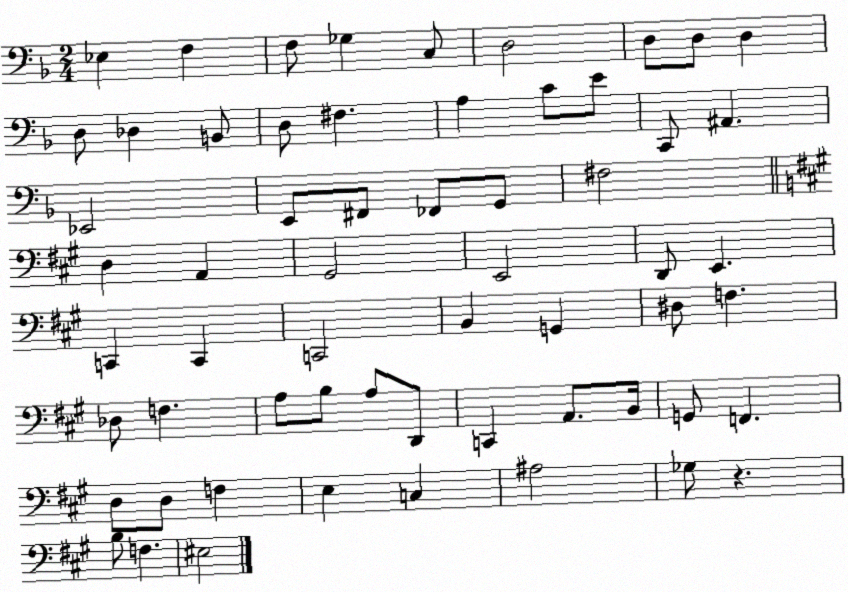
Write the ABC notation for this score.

X:1
T:
M:2/4
L:1/8
K:F clef=bass
_E,2 F,2 | F, _G,2 C, | D,4 | D, D, D,2 |
D, _D,2 =B,, | D, ^F,3 | A,2 C E | C,, ^A,,3 |
_E,,4 | E,, ^F,, _F,, G,, | ^F,4 ||
K:A clef=bass
D,2 A,,2 | G,,4 | E,,4 | D,, E,,3 |
=C,,2 =C,,2 | =C,,4 | B,,2 =G,,2 | ^D, =F,3 |
_D, =F,3 | A, B, A, D,, | =C,,2 A,,3/2 B,,/2 | =G,, =F,,3 |
D, D, =F,2 | E,2 =C,2 | ^A,4 | _G, z3 |
B, =F,3 | ^E,4 |]